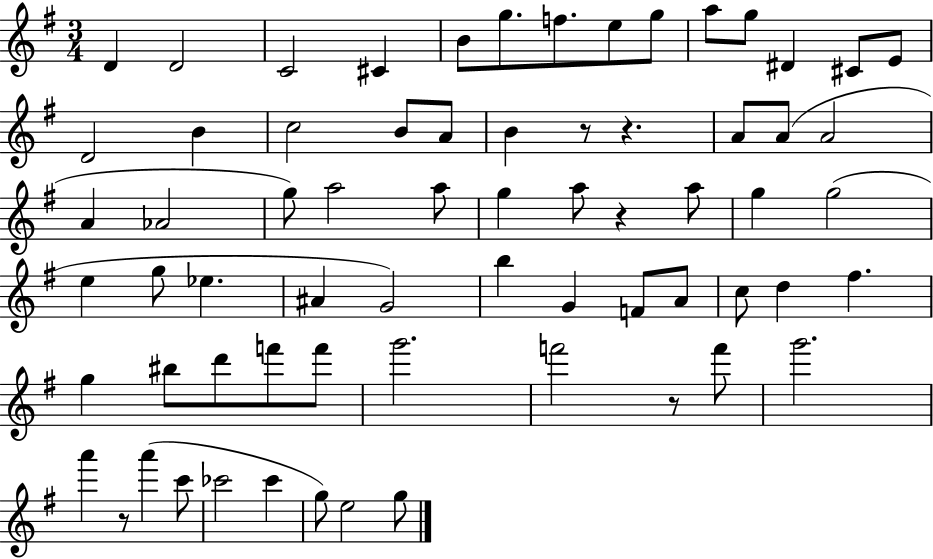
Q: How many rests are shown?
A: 5